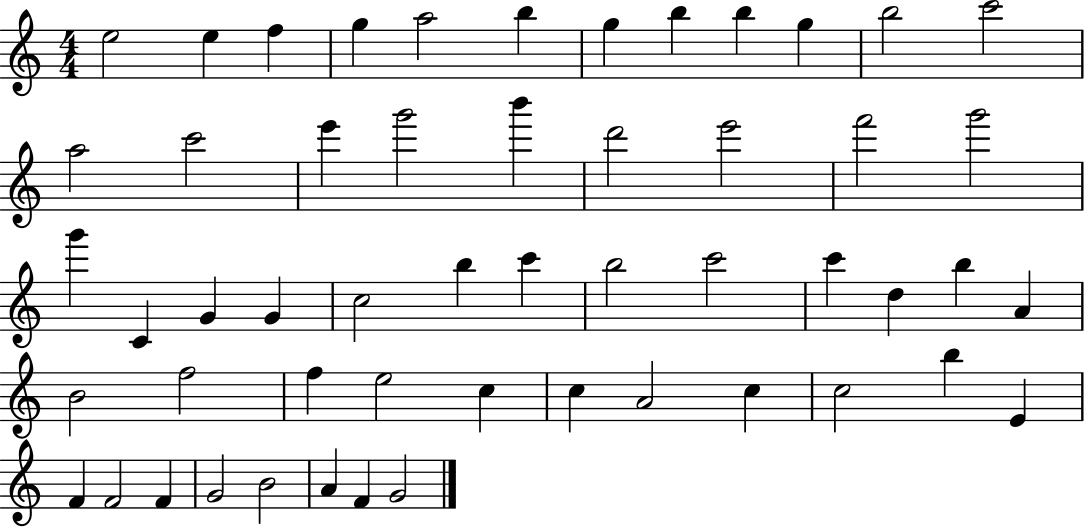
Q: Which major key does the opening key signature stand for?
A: C major